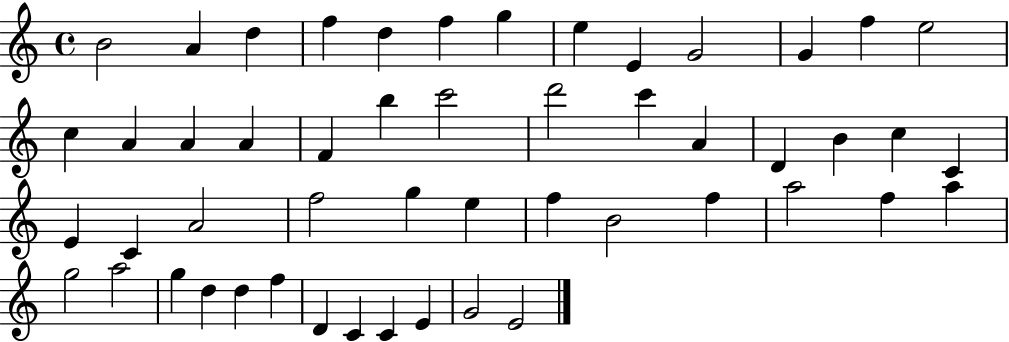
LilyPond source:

{
  \clef treble
  \time 4/4
  \defaultTimeSignature
  \key c \major
  b'2 a'4 d''4 | f''4 d''4 f''4 g''4 | e''4 e'4 g'2 | g'4 f''4 e''2 | \break c''4 a'4 a'4 a'4 | f'4 b''4 c'''2 | d'''2 c'''4 a'4 | d'4 b'4 c''4 c'4 | \break e'4 c'4 a'2 | f''2 g''4 e''4 | f''4 b'2 f''4 | a''2 f''4 a''4 | \break g''2 a''2 | g''4 d''4 d''4 f''4 | d'4 c'4 c'4 e'4 | g'2 e'2 | \break \bar "|."
}